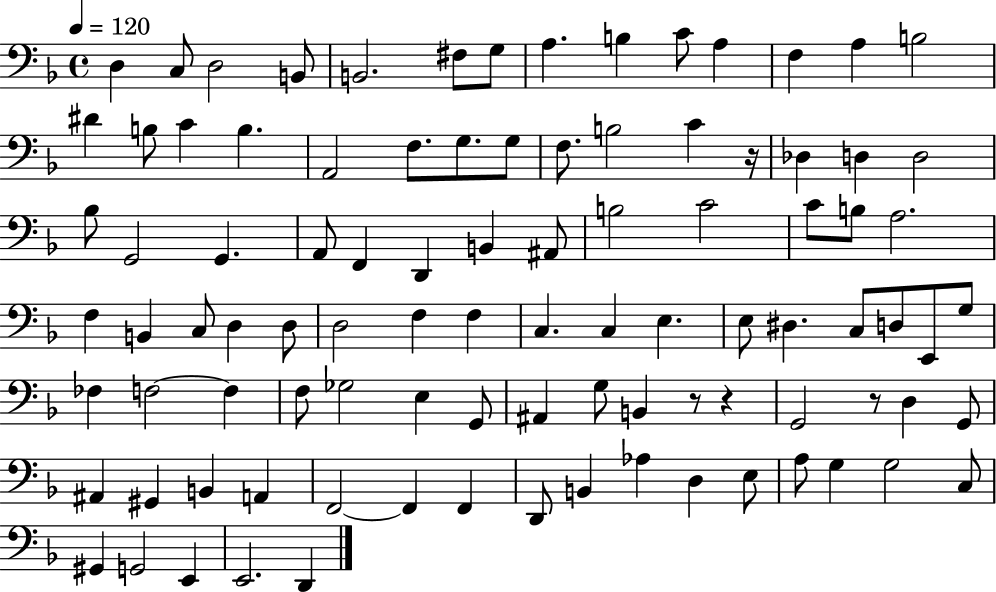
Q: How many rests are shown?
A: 4